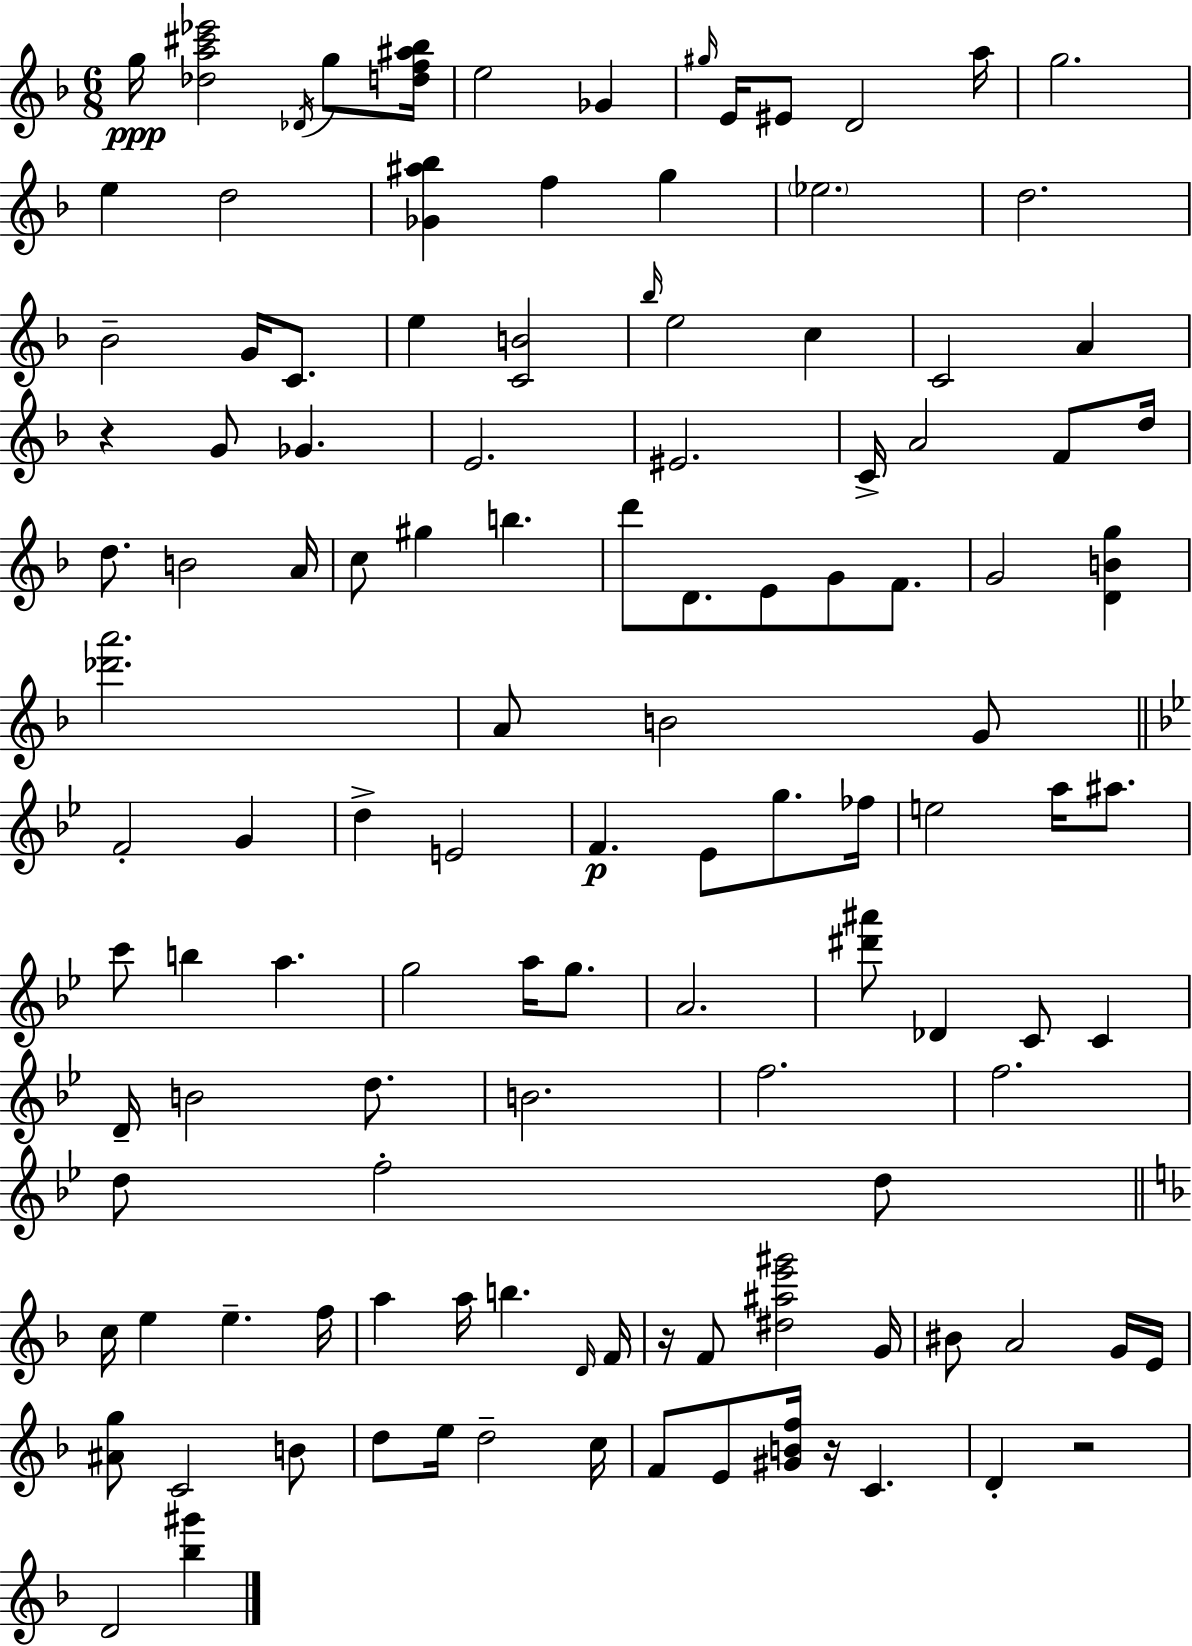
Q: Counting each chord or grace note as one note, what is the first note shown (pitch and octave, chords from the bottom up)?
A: G5